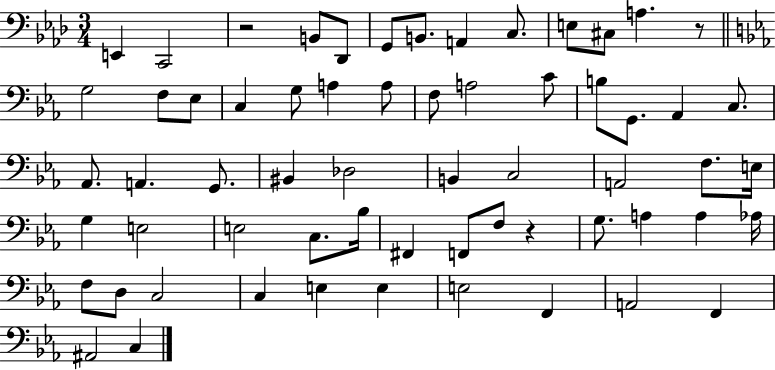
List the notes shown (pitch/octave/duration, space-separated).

E2/q C2/h R/h B2/e Db2/e G2/e B2/e. A2/q C3/e. E3/e C#3/e A3/q. R/e G3/h F3/e Eb3/e C3/q G3/e A3/q A3/e F3/e A3/h C4/e B3/e G2/e. Ab2/q C3/e. Ab2/e. A2/q. G2/e. B#2/q Db3/h B2/q C3/h A2/h F3/e. E3/s G3/q E3/h E3/h C3/e. Bb3/s F#2/q F2/e F3/e R/q G3/e. A3/q A3/q Ab3/s F3/e D3/e C3/h C3/q E3/q E3/q E3/h F2/q A2/h F2/q A#2/h C3/q